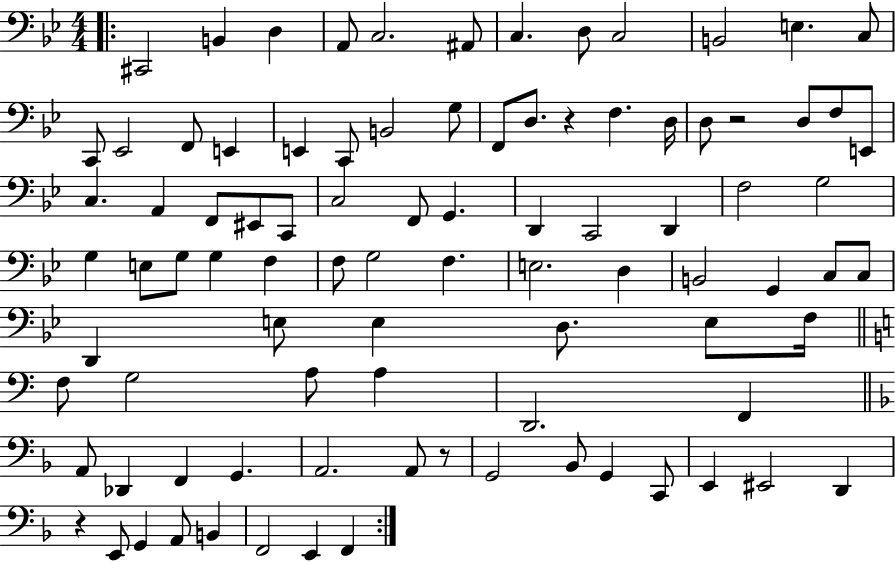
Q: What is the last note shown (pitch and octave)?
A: F2